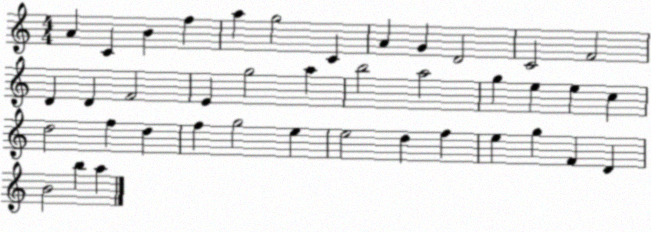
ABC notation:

X:1
T:
M:4/4
L:1/8
K:C
A2 C2 B2 f2 | a2 g4 C2 | A2 G2 D4 | C4 F4 |
D2 D2 F4 | E2 g4 a2 | b4 a4 | g2 e2 e2 c2 |
d4 f2 d2 | f2 g4 e2 | e4 d2 f2 | e2 g2 F2 D2 |
B4 b2 a2 |]